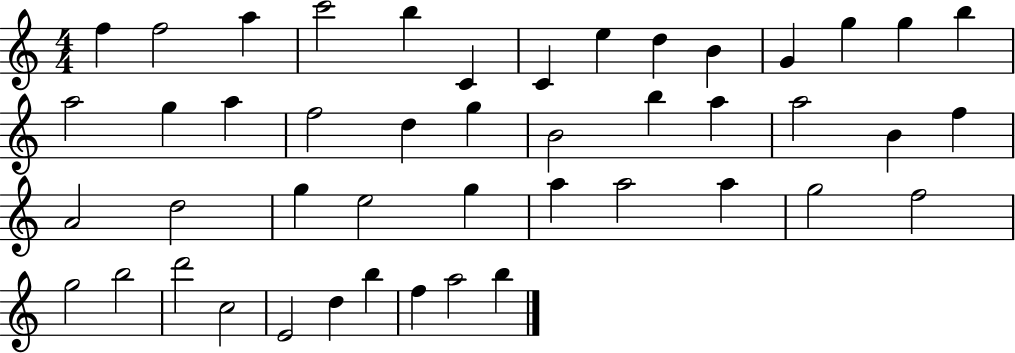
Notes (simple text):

F5/q F5/h A5/q C6/h B5/q C4/q C4/q E5/q D5/q B4/q G4/q G5/q G5/q B5/q A5/h G5/q A5/q F5/h D5/q G5/q B4/h B5/q A5/q A5/h B4/q F5/q A4/h D5/h G5/q E5/h G5/q A5/q A5/h A5/q G5/h F5/h G5/h B5/h D6/h C5/h E4/h D5/q B5/q F5/q A5/h B5/q